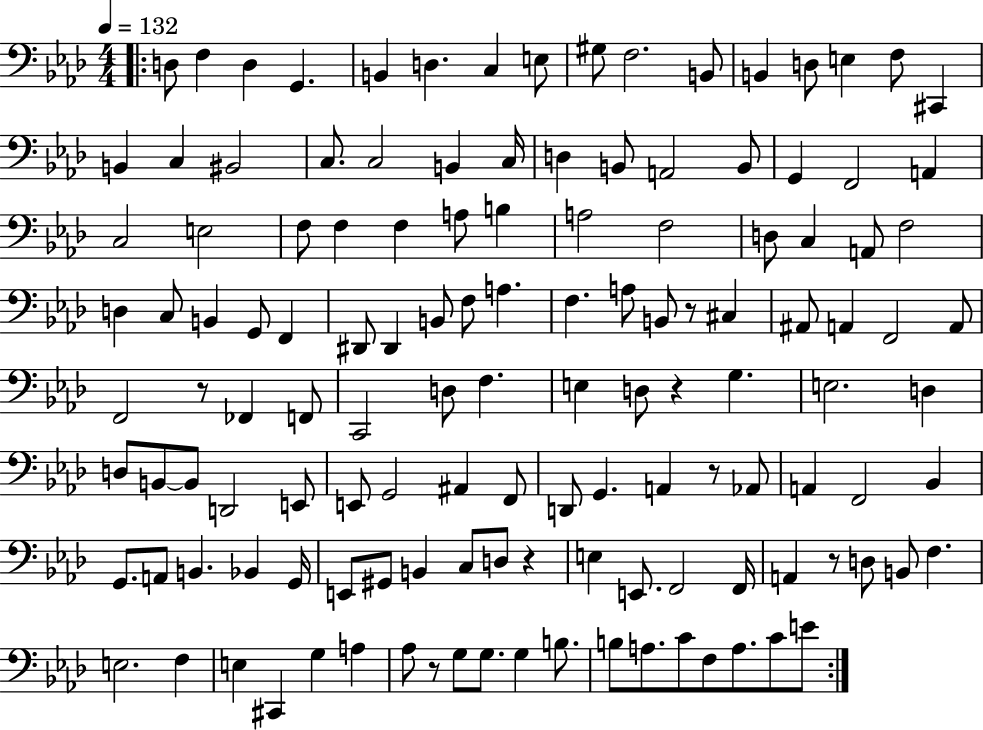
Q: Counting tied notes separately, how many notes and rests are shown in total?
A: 131